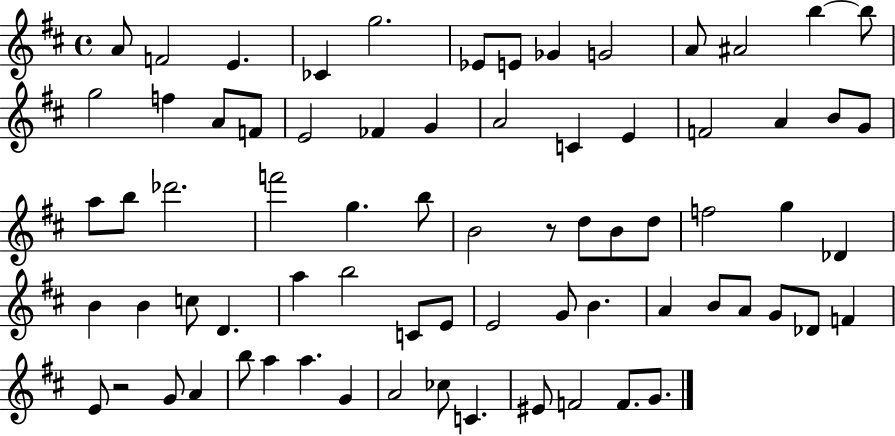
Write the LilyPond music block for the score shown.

{
  \clef treble
  \time 4/4
  \defaultTimeSignature
  \key d \major
  a'8 f'2 e'4. | ces'4 g''2. | ees'8 e'8 ges'4 g'2 | a'8 ais'2 b''4~ b''8 | \break g''2 f''4 a'8 f'8 | e'2 fes'4 g'4 | a'2 c'4 e'4 | f'2 a'4 b'8 g'8 | \break a''8 b''8 des'''2. | f'''2 g''4. b''8 | b'2 r8 d''8 b'8 d''8 | f''2 g''4 des'4 | \break b'4 b'4 c''8 d'4. | a''4 b''2 c'8 e'8 | e'2 g'8 b'4. | a'4 b'8 a'8 g'8 des'8 f'4 | \break e'8 r2 g'8 a'4 | b''8 a''4 a''4. g'4 | a'2 ces''8 c'4. | eis'8 f'2 f'8. g'8. | \break \bar "|."
}